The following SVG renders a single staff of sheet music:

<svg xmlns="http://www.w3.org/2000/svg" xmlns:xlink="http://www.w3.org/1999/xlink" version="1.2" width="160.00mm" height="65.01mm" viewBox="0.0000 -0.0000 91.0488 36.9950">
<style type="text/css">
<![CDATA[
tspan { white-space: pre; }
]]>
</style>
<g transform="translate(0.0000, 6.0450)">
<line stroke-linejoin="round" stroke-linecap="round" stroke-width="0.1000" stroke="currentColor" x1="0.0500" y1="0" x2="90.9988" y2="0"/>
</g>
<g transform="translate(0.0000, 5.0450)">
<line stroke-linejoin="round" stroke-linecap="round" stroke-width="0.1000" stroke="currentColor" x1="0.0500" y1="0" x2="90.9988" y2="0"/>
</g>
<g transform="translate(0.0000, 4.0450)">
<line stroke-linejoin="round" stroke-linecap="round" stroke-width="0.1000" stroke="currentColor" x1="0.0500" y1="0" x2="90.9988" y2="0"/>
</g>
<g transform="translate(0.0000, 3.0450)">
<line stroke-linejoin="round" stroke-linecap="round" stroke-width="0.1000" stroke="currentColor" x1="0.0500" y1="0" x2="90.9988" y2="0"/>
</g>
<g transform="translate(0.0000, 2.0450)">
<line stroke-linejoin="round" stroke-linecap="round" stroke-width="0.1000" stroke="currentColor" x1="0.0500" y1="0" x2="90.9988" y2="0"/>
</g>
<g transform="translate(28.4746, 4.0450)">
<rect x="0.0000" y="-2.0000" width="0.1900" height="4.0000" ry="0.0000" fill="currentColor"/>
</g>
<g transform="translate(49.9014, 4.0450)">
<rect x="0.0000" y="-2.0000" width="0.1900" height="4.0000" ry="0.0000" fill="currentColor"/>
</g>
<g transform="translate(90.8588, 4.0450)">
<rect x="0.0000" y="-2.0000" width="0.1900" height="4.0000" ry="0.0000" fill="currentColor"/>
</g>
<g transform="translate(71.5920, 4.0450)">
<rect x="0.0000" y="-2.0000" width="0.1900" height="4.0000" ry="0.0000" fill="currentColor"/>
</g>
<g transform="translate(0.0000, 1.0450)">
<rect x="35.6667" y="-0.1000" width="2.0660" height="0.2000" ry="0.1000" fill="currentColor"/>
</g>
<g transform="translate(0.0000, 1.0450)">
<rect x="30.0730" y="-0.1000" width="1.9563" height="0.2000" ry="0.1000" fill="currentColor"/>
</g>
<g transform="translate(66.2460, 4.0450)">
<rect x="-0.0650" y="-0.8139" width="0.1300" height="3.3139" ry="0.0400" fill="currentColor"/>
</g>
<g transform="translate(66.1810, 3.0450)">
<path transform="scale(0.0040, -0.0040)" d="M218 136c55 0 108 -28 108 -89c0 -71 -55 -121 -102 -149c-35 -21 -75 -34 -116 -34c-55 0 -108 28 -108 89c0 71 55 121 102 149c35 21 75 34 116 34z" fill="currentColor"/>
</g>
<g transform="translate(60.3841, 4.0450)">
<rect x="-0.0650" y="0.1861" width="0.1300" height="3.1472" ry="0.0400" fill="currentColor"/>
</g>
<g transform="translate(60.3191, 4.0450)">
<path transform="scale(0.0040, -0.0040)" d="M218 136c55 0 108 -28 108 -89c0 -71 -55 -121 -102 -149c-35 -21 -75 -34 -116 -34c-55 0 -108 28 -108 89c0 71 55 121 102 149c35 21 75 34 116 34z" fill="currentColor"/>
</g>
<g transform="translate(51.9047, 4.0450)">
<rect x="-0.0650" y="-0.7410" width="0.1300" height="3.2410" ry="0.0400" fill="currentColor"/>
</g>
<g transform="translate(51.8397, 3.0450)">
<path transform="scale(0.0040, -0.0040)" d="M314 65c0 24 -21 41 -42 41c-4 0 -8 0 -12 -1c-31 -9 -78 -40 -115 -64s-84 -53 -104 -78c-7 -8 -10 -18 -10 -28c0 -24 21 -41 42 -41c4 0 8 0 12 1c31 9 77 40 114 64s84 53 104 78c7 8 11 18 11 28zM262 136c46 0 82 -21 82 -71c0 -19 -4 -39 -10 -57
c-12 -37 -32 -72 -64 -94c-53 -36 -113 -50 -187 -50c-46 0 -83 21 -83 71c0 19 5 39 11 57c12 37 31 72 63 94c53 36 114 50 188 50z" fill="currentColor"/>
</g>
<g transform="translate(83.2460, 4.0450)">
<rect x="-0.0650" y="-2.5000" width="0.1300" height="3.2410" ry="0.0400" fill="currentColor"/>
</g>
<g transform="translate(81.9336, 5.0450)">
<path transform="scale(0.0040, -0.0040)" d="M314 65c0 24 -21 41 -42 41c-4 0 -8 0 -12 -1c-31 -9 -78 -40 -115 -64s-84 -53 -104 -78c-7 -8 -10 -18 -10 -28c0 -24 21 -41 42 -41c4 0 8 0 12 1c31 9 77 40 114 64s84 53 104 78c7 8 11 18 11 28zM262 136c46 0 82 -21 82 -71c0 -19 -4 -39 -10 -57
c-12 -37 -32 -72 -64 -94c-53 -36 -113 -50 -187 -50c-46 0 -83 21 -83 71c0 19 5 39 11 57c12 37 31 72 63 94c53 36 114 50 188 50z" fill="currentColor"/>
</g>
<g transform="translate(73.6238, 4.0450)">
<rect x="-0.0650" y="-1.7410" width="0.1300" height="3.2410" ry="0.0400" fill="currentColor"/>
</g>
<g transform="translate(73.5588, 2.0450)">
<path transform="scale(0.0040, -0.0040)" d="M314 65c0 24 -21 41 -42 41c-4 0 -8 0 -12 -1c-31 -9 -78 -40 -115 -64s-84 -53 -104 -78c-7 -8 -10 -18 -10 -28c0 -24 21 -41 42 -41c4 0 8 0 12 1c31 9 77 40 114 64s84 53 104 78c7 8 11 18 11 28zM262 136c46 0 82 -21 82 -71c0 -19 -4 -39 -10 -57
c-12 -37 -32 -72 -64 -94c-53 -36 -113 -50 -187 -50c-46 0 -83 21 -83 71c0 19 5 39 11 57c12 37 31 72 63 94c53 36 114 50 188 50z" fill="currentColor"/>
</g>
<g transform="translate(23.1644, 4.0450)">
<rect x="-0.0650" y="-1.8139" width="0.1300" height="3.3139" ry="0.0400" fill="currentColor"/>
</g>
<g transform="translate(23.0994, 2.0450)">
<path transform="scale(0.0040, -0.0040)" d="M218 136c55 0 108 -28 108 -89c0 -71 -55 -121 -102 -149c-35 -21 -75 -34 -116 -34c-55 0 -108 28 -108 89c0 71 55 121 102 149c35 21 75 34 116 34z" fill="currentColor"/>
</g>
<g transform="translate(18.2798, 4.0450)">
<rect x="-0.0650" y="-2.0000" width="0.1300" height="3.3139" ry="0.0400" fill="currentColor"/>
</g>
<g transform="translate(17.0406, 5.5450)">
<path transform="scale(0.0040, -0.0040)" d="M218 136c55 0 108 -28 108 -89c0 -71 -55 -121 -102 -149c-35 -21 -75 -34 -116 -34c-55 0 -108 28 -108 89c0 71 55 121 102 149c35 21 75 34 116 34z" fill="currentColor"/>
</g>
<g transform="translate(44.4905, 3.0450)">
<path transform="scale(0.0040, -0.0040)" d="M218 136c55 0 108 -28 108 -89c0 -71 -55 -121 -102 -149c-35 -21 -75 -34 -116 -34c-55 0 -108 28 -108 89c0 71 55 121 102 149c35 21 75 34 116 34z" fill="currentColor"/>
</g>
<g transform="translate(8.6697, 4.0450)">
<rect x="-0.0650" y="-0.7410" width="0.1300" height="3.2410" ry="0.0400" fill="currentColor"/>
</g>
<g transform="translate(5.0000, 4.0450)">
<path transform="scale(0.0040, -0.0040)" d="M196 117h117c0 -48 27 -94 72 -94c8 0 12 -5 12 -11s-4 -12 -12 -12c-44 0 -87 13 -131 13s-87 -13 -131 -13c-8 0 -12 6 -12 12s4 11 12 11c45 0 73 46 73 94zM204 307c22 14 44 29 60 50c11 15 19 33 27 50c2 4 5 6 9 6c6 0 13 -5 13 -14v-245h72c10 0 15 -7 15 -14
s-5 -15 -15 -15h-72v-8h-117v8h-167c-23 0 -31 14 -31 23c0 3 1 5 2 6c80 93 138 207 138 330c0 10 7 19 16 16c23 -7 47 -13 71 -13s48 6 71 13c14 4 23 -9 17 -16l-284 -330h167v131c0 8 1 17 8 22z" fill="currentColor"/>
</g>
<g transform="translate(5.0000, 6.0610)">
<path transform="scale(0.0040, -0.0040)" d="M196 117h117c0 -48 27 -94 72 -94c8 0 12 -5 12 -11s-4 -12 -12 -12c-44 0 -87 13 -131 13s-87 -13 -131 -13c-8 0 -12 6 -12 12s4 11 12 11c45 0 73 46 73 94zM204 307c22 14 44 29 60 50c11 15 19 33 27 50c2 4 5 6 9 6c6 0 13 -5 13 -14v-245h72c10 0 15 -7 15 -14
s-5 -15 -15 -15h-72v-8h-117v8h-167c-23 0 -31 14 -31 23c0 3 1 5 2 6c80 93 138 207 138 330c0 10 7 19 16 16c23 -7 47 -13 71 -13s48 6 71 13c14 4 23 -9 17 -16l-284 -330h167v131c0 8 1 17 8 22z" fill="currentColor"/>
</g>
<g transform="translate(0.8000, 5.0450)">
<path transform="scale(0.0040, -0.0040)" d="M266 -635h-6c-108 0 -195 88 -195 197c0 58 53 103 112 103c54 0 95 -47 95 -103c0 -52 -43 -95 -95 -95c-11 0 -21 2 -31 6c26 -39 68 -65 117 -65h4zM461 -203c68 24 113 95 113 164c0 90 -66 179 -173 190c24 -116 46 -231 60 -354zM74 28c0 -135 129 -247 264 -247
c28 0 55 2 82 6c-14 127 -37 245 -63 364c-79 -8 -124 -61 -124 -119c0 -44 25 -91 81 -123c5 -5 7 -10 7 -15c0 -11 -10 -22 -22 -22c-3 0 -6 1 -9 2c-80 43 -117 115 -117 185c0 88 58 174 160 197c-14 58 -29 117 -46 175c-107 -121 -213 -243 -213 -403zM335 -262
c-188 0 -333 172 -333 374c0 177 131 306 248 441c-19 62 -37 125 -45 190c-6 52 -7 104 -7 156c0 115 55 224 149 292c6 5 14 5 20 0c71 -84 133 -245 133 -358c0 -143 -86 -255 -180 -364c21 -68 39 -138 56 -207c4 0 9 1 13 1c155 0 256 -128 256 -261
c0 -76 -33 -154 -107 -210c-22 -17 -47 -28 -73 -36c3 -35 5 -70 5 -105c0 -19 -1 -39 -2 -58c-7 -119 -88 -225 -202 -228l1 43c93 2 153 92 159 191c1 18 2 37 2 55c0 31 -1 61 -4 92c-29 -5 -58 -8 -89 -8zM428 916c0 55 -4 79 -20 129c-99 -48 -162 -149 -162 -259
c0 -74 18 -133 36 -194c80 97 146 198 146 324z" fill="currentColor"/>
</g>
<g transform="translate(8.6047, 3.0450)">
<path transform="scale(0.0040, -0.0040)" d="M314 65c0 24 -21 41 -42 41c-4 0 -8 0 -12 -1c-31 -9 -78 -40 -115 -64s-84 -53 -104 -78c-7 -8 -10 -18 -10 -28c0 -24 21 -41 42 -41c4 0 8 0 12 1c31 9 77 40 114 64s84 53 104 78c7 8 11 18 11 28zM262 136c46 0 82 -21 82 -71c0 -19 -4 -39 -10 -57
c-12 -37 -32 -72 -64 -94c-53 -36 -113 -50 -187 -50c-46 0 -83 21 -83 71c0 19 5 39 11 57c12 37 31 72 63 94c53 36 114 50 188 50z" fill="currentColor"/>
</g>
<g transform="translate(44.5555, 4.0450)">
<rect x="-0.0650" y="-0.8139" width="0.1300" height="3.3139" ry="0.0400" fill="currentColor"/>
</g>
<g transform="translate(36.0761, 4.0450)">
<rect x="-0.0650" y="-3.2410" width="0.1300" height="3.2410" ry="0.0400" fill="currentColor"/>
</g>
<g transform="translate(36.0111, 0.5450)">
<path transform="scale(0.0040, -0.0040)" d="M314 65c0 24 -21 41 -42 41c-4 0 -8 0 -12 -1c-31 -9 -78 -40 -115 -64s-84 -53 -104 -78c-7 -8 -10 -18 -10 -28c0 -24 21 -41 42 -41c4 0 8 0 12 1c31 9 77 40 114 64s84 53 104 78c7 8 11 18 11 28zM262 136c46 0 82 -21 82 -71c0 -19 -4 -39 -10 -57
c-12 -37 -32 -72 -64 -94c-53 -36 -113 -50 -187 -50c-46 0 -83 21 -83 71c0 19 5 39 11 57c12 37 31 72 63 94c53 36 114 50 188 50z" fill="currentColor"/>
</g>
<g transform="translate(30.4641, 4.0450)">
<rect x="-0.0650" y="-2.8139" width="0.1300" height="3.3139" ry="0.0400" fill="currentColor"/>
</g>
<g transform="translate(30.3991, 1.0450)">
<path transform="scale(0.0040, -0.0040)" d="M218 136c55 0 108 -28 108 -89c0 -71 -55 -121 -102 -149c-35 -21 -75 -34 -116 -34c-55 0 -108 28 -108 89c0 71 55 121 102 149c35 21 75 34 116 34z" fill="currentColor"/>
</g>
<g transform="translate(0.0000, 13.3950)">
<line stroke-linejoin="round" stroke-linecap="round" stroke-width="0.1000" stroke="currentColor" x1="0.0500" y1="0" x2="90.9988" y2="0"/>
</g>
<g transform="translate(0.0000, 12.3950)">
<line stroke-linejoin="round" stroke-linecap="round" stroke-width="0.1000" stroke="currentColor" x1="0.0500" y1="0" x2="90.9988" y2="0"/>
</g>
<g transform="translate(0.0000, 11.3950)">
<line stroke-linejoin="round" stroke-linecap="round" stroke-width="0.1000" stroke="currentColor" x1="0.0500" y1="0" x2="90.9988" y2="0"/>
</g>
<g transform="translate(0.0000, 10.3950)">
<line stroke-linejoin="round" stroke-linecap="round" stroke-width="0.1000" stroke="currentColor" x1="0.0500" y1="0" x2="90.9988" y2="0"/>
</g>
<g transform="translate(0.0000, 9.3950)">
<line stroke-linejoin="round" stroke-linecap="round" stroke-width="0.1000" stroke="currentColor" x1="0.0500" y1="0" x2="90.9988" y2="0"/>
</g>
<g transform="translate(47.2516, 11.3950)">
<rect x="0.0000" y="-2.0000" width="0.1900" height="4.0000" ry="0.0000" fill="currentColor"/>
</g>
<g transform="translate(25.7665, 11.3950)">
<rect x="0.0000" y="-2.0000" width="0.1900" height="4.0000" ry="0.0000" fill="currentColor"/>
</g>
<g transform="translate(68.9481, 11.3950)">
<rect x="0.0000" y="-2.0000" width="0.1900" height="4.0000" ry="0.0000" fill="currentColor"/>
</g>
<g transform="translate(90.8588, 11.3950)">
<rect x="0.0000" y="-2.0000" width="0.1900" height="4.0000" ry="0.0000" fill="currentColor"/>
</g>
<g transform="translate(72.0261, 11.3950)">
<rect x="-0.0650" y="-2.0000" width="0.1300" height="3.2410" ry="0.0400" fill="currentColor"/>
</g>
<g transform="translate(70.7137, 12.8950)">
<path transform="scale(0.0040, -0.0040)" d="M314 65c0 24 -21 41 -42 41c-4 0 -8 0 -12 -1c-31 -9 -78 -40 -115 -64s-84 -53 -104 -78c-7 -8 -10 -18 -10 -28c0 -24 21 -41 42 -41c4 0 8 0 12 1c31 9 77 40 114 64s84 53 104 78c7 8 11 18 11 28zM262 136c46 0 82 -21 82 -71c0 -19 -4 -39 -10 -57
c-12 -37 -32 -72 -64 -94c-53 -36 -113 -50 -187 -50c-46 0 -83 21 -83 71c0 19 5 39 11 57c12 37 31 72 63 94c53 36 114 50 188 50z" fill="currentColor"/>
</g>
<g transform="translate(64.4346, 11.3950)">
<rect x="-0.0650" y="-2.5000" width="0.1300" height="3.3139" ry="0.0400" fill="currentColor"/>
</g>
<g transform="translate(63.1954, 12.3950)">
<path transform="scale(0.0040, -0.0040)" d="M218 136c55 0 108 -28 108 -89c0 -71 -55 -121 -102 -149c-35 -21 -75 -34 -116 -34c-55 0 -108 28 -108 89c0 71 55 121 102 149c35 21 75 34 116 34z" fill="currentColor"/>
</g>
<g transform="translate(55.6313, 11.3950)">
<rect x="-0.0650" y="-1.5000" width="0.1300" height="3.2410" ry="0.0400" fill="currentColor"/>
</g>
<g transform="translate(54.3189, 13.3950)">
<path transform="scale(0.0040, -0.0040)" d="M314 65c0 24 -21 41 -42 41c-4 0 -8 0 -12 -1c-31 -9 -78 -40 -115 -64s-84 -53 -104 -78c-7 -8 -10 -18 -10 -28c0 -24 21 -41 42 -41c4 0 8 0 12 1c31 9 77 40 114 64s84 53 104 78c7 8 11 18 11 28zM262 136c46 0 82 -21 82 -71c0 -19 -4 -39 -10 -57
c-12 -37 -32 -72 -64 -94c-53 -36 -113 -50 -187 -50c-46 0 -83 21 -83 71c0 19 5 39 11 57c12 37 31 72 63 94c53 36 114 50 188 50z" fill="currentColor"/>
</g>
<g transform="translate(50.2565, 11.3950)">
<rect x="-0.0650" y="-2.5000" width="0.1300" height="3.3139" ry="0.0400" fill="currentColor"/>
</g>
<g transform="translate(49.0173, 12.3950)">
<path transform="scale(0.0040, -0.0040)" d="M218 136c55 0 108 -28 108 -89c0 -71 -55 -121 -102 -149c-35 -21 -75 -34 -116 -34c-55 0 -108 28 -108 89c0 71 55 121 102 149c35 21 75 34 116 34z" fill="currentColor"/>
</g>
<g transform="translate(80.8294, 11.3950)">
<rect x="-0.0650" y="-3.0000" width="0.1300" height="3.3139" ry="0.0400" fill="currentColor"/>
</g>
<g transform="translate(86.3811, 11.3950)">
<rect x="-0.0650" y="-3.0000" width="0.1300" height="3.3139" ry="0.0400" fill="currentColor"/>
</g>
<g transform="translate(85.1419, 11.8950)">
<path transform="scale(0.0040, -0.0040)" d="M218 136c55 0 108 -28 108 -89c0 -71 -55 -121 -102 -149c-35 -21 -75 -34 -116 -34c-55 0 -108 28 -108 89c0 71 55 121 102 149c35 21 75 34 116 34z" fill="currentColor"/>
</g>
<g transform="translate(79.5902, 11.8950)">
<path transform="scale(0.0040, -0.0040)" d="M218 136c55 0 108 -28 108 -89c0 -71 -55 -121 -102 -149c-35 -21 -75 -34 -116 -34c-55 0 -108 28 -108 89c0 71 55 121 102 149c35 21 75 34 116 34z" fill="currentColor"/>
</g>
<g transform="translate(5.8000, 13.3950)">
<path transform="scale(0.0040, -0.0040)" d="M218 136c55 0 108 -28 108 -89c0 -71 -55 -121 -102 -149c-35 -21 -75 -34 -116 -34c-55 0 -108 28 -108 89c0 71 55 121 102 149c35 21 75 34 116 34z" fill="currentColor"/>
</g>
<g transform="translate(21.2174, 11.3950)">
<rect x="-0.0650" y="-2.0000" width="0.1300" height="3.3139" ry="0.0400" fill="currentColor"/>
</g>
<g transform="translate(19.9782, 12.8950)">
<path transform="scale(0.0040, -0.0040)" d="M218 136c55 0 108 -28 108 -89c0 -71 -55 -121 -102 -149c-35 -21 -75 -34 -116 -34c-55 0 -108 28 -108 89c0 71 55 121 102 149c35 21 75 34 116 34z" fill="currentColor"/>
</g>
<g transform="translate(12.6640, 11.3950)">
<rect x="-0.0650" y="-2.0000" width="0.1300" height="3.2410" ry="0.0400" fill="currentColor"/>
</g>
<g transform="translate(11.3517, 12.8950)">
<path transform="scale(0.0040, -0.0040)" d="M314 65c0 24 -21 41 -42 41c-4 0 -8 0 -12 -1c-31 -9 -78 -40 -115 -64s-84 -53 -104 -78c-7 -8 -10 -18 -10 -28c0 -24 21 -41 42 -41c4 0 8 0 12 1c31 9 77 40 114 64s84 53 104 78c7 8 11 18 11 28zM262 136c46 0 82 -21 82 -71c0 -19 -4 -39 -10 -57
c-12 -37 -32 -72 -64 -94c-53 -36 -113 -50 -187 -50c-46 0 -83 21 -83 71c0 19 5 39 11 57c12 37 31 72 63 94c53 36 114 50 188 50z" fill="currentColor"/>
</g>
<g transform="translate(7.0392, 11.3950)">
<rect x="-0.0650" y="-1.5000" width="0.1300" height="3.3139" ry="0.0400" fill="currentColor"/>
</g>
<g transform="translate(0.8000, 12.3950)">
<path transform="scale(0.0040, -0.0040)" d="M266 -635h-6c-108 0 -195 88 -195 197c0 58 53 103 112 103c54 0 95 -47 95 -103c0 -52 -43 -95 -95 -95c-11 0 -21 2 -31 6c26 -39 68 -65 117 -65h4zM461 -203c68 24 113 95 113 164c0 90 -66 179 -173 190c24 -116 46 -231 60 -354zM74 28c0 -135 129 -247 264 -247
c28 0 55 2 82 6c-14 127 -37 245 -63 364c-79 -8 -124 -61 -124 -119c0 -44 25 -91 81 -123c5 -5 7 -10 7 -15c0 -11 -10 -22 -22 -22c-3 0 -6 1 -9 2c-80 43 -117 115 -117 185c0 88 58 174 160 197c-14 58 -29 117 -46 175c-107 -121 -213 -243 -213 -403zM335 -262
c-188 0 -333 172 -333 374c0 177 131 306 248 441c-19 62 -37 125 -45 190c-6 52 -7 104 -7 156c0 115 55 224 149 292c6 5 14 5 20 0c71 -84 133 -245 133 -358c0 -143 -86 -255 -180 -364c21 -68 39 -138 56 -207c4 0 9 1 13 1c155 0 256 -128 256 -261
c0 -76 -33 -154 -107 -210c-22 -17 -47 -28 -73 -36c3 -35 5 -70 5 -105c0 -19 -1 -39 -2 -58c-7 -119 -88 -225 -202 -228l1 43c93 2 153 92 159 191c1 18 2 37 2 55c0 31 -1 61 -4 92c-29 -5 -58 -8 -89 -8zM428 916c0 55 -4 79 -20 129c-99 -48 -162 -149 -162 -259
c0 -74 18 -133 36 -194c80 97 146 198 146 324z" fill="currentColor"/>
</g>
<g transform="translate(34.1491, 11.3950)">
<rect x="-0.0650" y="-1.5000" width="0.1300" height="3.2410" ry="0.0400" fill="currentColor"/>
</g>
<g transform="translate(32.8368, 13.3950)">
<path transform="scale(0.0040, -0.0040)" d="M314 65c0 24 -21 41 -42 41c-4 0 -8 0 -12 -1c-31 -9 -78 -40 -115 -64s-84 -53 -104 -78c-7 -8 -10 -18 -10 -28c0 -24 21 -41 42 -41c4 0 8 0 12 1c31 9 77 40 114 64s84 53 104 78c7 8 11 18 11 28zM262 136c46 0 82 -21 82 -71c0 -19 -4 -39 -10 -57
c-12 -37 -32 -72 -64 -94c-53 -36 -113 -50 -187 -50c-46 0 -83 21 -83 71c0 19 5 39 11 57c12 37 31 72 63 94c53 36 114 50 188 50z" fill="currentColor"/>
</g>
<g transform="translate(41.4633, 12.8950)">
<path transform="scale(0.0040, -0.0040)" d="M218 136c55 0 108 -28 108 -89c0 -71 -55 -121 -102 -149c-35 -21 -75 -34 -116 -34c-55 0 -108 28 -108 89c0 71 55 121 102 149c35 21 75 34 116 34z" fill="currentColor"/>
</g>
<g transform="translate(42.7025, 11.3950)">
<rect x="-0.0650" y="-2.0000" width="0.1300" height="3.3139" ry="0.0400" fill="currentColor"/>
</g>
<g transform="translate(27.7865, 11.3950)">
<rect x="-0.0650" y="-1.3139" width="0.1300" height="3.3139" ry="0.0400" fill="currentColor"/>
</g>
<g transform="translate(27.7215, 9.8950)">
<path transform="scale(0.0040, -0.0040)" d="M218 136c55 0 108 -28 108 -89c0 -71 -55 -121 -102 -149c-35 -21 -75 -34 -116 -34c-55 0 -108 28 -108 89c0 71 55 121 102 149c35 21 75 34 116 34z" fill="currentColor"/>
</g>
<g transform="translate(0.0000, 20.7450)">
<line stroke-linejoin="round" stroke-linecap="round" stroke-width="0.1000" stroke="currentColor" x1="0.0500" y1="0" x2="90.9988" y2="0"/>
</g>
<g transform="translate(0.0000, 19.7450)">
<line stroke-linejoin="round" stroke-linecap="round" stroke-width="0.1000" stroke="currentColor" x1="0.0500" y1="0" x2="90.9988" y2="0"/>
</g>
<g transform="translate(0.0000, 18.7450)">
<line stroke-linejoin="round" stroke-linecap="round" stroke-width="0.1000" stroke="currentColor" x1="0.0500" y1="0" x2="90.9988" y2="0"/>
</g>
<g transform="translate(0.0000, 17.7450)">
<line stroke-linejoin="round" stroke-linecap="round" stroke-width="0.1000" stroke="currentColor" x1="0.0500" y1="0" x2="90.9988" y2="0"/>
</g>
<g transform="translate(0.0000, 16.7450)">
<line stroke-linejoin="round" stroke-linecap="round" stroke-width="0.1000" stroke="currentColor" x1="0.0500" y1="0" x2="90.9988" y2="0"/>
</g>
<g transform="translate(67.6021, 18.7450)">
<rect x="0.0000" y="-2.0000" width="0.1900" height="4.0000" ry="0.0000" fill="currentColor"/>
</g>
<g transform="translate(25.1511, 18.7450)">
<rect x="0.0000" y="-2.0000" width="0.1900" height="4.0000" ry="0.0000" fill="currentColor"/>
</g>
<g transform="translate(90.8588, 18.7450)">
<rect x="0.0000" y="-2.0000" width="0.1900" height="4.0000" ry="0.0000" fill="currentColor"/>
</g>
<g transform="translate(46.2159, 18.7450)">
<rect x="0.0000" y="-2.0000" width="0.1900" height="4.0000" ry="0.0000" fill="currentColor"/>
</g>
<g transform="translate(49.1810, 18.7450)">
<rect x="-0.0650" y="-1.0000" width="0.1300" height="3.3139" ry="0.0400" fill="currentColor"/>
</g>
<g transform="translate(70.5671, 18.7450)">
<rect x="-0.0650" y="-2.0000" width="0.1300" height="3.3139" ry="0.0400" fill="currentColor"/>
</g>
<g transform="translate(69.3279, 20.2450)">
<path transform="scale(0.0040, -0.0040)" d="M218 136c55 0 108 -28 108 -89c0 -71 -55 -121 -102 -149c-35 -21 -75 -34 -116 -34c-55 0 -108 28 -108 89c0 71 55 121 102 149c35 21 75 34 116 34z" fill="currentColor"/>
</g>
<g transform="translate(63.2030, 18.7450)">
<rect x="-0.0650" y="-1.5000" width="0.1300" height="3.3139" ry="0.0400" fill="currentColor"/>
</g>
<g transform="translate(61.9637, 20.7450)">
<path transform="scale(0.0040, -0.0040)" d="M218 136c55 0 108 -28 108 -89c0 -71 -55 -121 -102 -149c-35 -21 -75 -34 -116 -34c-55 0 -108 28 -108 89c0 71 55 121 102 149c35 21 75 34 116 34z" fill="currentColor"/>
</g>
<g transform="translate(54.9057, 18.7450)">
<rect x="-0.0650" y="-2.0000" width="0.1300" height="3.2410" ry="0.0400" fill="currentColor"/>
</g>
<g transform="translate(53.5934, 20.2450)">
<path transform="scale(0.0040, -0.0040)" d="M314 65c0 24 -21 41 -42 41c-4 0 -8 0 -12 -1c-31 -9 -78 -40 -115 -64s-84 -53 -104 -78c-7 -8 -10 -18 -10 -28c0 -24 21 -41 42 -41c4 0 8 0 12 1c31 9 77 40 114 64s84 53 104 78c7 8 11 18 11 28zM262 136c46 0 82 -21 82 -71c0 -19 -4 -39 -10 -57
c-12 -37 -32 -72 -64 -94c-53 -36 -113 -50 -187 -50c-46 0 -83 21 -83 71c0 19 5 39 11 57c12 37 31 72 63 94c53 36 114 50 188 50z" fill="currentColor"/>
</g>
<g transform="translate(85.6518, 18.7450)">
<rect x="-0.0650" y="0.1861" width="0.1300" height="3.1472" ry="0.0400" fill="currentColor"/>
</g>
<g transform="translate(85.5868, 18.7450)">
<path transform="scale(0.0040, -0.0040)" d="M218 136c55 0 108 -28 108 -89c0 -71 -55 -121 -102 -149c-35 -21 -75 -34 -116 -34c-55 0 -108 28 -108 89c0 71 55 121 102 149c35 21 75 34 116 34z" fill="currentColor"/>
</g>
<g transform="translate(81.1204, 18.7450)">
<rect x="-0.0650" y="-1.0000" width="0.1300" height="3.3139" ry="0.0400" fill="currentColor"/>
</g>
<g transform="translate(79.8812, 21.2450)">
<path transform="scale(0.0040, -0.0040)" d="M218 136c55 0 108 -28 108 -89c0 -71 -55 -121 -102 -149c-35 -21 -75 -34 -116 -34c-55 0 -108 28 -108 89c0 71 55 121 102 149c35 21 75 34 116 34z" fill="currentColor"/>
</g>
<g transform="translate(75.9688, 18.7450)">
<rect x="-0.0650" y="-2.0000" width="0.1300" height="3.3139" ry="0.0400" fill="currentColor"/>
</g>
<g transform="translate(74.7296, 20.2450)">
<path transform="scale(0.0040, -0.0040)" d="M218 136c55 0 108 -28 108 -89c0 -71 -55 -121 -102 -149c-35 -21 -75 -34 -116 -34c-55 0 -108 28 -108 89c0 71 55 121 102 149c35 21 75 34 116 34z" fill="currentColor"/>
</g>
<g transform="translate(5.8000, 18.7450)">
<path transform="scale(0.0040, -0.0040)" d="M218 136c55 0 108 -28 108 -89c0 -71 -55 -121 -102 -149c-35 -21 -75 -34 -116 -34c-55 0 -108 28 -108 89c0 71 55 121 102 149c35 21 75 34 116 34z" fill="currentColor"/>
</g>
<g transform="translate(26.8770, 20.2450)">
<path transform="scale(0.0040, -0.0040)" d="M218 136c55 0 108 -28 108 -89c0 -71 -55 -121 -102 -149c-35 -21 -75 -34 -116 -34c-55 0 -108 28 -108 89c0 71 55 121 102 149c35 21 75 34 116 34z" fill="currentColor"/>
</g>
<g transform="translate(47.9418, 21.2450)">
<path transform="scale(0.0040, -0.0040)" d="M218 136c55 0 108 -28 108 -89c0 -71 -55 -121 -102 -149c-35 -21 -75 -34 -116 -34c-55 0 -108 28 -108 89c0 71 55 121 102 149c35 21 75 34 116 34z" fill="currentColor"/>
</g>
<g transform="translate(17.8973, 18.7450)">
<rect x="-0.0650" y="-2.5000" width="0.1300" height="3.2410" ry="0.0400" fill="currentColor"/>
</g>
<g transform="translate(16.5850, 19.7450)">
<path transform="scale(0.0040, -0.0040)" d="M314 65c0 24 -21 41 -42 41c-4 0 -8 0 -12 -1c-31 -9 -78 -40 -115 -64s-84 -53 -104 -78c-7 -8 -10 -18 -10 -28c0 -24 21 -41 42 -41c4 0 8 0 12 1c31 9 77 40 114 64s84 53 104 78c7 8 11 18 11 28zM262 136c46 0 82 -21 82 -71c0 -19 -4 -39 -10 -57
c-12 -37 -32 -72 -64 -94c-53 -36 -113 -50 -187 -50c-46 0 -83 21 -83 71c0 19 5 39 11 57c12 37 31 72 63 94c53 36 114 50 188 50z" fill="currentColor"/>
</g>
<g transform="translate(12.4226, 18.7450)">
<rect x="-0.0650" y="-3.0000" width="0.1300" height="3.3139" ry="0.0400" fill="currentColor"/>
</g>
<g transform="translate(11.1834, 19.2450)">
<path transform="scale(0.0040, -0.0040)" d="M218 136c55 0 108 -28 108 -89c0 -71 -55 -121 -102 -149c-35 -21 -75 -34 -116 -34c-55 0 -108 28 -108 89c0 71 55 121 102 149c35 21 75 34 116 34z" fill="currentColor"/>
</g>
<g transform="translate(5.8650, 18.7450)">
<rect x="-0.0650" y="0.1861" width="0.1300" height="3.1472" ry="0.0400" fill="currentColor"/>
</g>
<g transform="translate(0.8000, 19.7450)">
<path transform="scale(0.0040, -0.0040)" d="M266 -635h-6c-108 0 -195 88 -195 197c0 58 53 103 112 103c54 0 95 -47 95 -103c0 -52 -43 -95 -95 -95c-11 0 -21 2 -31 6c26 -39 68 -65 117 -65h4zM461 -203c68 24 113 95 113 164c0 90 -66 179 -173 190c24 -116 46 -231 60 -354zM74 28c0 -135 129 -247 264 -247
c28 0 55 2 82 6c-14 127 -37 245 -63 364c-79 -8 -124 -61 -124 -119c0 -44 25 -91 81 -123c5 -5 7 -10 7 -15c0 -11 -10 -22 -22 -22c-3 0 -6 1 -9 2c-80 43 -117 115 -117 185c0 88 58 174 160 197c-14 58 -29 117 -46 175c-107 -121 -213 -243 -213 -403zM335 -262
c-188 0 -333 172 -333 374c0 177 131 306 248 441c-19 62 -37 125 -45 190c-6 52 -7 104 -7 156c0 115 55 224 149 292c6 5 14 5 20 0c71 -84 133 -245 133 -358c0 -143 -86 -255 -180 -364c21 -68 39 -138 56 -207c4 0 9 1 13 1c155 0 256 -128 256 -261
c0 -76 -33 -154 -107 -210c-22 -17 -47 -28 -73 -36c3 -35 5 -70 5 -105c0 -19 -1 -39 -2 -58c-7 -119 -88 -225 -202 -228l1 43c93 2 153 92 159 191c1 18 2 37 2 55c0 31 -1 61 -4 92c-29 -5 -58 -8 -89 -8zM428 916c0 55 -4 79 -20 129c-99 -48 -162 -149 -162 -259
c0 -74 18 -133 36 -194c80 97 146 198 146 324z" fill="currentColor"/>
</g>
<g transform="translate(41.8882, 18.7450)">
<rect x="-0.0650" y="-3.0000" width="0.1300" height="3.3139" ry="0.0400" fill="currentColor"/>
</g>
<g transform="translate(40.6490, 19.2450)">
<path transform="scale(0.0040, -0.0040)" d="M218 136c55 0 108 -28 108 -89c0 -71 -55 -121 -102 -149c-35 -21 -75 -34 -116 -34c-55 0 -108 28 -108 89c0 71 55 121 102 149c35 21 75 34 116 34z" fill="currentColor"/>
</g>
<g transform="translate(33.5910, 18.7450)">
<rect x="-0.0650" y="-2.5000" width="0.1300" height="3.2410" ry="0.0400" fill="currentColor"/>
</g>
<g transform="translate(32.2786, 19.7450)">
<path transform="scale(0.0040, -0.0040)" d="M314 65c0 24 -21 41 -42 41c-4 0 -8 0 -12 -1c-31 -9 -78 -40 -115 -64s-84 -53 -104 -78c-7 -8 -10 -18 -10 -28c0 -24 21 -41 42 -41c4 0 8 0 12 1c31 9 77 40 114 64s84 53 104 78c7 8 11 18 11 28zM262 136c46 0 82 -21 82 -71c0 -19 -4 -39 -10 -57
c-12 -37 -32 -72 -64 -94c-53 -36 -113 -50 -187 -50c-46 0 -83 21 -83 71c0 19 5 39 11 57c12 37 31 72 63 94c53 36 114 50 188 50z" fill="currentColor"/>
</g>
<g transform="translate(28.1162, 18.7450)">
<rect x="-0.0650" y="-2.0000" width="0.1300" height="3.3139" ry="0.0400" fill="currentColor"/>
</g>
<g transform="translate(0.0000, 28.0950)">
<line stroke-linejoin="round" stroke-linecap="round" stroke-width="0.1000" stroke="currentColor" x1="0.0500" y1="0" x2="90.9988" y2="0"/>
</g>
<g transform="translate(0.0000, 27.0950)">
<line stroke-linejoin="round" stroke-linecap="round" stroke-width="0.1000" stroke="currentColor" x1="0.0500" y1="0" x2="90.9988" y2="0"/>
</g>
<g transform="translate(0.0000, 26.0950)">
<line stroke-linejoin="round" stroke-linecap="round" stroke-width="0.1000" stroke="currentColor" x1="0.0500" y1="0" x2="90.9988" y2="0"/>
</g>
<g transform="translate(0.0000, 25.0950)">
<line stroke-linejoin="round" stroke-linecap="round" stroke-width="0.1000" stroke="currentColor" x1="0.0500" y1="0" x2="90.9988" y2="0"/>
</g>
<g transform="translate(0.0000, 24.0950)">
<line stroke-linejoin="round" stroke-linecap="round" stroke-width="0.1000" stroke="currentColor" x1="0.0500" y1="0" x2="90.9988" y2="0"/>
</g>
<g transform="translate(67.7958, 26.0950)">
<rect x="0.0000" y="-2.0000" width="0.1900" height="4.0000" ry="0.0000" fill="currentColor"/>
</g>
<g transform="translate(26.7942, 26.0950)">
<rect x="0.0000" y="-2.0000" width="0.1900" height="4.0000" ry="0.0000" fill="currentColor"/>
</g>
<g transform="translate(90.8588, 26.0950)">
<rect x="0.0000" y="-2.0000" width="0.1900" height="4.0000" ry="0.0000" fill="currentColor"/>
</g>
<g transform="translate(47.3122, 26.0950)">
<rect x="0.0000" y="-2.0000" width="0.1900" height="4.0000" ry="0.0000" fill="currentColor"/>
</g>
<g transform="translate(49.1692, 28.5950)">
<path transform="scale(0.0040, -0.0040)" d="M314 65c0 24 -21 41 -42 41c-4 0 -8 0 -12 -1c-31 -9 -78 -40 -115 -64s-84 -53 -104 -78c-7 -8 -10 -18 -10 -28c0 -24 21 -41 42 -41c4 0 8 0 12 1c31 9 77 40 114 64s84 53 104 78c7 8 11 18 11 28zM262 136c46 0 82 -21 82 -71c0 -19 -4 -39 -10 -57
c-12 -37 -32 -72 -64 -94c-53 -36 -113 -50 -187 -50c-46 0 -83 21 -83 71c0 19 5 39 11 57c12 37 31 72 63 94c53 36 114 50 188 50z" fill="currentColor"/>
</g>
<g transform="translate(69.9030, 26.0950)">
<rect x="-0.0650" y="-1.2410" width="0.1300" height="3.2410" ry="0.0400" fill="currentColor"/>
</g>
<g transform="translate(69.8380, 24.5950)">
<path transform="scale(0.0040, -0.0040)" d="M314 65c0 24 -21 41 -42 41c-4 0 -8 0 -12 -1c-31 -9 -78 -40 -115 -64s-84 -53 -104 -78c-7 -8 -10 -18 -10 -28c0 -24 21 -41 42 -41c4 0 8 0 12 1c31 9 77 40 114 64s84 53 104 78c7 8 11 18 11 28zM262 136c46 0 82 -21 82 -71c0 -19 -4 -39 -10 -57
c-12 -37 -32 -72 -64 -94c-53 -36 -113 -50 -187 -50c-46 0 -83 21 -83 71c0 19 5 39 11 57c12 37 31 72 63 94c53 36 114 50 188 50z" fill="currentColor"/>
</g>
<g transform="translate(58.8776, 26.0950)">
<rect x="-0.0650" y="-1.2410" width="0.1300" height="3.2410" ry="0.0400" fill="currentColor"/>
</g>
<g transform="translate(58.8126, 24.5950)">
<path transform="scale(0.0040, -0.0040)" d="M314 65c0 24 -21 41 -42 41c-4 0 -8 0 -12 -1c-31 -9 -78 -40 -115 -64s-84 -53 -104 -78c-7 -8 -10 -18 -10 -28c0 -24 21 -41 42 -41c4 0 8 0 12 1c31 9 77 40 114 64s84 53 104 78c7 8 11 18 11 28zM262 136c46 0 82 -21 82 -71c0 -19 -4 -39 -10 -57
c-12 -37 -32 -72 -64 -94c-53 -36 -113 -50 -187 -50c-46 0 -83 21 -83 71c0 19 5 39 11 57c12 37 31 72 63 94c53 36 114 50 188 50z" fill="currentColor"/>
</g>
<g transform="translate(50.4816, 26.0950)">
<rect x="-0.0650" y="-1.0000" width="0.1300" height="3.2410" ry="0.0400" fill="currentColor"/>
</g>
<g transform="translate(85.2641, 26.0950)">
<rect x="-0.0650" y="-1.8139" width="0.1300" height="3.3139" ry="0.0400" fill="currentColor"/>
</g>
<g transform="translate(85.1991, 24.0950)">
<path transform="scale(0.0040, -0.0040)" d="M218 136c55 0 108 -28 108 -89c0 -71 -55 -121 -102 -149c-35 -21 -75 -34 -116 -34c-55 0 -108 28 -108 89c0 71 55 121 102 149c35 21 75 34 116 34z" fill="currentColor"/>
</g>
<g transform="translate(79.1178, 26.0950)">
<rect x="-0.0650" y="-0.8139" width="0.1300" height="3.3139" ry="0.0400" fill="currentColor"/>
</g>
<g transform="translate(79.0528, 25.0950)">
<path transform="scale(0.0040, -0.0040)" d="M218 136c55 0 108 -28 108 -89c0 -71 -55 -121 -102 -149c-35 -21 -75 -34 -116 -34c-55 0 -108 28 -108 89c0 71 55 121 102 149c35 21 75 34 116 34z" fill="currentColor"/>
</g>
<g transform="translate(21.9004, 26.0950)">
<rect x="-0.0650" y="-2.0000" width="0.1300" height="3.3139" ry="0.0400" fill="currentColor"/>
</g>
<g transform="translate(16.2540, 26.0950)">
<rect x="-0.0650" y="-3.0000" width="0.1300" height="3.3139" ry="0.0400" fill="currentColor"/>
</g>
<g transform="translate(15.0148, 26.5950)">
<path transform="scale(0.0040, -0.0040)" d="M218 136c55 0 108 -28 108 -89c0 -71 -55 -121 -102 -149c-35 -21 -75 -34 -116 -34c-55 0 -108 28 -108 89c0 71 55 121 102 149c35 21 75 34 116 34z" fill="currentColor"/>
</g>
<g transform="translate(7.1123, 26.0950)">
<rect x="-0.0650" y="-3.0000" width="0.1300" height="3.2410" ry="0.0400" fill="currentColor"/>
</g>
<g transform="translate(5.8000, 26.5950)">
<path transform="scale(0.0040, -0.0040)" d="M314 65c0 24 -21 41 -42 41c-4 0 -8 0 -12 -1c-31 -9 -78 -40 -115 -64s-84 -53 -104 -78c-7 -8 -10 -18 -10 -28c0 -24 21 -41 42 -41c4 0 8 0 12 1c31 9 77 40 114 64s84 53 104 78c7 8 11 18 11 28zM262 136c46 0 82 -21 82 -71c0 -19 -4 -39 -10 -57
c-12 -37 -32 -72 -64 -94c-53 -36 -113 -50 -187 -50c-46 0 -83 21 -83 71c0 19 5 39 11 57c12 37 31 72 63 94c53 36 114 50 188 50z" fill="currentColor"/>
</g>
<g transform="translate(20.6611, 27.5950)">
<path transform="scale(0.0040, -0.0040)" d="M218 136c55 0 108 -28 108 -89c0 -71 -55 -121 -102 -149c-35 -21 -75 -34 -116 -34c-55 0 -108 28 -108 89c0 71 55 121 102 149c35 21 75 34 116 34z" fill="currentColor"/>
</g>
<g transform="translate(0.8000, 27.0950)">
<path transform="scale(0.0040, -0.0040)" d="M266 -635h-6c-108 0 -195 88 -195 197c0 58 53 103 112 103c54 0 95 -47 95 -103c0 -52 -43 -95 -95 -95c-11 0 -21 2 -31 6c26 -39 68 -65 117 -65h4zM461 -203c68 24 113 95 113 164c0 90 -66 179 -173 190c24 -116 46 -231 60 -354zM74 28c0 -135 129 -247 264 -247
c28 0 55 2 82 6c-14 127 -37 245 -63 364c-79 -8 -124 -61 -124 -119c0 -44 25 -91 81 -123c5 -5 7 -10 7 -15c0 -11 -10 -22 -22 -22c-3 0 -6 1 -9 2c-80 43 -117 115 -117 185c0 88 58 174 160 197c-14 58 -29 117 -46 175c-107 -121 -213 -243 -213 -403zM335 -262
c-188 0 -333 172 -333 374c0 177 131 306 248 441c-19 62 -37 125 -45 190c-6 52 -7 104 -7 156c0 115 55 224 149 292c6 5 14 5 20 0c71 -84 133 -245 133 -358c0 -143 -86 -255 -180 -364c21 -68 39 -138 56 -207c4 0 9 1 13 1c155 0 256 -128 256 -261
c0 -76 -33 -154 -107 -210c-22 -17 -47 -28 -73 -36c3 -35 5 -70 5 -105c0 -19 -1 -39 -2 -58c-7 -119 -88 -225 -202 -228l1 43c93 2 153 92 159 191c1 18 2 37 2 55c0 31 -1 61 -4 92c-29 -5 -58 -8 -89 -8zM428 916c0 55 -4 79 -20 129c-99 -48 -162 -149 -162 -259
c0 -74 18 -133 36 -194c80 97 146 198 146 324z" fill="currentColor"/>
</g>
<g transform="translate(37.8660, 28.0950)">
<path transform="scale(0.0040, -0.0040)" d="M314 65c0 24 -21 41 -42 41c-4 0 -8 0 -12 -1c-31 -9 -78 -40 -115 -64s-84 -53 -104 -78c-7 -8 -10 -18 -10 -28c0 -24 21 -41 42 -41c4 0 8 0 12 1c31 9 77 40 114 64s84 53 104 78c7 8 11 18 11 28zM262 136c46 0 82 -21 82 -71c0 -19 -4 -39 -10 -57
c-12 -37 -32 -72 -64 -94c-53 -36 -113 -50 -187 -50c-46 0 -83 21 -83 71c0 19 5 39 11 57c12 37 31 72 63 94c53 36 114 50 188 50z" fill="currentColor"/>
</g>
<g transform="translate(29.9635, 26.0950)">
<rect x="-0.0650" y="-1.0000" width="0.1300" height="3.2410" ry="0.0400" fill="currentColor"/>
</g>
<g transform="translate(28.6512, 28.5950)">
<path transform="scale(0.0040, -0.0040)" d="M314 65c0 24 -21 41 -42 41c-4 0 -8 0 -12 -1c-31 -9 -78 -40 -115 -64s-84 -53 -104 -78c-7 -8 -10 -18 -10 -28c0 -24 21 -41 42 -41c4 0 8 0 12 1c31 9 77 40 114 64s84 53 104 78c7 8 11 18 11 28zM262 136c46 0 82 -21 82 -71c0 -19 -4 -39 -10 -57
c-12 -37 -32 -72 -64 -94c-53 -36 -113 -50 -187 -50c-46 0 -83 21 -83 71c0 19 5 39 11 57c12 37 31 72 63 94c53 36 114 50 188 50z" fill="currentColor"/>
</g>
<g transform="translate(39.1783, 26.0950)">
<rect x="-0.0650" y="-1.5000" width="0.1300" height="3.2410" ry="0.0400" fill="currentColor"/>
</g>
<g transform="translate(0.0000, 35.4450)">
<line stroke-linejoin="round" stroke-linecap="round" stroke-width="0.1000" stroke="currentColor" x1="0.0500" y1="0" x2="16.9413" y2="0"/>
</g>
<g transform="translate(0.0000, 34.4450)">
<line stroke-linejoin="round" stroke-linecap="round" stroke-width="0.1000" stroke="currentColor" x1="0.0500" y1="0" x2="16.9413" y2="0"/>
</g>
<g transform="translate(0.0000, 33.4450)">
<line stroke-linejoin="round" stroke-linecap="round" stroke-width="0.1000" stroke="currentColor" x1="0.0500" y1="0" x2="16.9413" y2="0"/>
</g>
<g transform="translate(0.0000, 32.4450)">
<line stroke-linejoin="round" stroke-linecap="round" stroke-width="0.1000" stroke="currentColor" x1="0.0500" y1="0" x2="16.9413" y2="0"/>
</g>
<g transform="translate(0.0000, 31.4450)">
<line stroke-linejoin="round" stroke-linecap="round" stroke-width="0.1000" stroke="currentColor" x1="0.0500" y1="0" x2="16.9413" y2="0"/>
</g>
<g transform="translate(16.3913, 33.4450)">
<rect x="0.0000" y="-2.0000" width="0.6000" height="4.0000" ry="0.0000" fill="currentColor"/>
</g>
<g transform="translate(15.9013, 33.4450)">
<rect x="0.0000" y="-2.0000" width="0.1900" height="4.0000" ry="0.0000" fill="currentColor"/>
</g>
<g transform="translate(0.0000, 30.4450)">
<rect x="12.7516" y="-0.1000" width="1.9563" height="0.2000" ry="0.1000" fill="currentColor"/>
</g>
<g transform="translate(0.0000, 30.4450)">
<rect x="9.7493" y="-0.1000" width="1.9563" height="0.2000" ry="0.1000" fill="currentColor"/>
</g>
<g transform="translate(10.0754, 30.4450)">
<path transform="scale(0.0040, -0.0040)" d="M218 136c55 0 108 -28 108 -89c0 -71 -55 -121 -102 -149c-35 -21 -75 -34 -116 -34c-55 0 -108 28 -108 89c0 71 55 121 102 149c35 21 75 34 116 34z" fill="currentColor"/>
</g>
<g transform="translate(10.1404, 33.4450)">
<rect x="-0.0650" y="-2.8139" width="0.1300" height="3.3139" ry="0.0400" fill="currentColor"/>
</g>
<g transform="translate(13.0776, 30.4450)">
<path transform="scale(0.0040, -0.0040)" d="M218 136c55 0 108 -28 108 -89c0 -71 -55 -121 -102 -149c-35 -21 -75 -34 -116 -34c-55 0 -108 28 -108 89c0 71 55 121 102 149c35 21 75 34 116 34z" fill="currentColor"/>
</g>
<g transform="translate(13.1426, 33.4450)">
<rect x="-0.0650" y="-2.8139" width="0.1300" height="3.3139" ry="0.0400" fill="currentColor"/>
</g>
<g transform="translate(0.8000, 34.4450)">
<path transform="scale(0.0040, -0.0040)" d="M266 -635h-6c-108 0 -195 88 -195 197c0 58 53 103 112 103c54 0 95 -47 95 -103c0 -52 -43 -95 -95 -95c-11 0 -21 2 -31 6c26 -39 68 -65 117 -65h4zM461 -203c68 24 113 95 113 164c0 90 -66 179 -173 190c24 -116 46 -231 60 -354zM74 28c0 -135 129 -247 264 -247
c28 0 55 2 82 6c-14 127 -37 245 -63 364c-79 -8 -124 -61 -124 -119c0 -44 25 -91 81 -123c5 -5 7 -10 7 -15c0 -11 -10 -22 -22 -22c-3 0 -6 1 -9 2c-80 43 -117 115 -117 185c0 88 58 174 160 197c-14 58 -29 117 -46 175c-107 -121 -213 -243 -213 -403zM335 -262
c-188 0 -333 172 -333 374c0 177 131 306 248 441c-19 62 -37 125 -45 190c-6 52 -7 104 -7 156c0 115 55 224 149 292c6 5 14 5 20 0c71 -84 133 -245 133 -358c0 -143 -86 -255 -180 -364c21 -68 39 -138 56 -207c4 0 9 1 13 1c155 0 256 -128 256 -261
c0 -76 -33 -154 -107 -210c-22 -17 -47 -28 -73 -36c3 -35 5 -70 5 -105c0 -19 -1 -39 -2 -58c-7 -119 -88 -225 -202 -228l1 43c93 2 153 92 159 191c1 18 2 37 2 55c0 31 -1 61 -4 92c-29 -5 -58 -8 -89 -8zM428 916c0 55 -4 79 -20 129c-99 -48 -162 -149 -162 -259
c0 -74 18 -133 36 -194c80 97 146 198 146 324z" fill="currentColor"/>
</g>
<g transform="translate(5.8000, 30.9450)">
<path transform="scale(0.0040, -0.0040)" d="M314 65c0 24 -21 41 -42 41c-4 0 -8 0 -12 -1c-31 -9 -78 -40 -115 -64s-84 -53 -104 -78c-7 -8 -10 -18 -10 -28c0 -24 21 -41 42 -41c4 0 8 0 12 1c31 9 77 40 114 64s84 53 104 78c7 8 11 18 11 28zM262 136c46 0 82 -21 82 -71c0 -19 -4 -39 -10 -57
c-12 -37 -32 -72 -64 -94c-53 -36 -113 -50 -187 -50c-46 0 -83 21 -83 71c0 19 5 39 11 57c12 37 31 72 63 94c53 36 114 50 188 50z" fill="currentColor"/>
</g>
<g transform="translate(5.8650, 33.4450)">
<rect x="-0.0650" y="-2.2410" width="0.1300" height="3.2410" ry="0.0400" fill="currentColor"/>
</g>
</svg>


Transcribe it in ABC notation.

X:1
T:
M:4/4
L:1/8
K:C
d4 F2 f2 | a2 b4 d2 | d4 B2 d2 | f4 G4 |
E2 F4 F2 | e2 E4 F2 | G2 E4 G2 | F4 A2 A2 |
B2 A2 G4 | F2 G4 A2 | D2 F4 E2 | F2 F2 D2 B2 |
A4 A2 F2 | D4 E4 | D4 e4 | e4 d2 f2 |
g4 a2 a2 |]